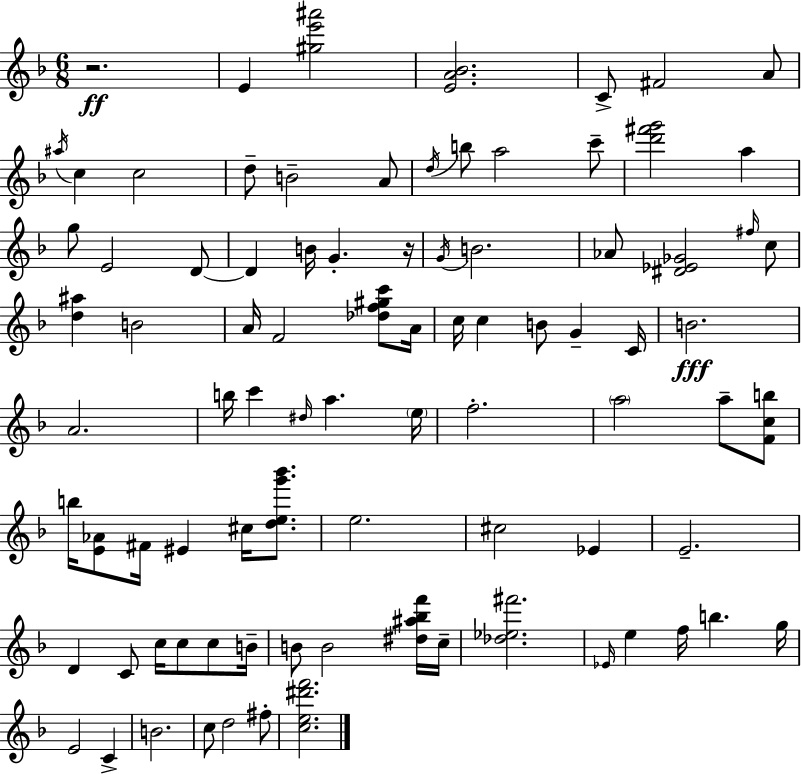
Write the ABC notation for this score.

X:1
T:
M:6/8
L:1/8
K:Dm
!ff!z6 | E2 [^ge'^a']4 | [EAB]6 | !accent!C ^F4 A |
{/^a/2} c2 c4 | !tenuto!d !tenuto!=B4 A | {/d/2} =b a4 !tenuto!c' | [d'^f'g']4 a2 |
g E4 D- | D2 =B/2 .G3 z/2 | {/G/2} =B6 | _A [^D_E_G]4 {^f/2} c |
[d^a]2 =B4 | A/2 F4 [_df^gc'] A/2 | c/2 c2 =B !tenuto!G2 C/2 | !fff!=B6 |
A6 | =b/2 c'2 {^d/2} a3 e/2 | .f6 | a4 !tenuto!a [Fc=b] |
=b/2 [E_A] ^F/2 ^E2 ^c/2 [d=eg'_b']3/2 | e6 | ^c4 _E2 | !tenuto!E6 |
D2 C c/2 c c !tenuto!=B/2 | =B =B4 [^d^a_bf']/2 !tenuto!c/2 | [_d_e^f']6 | {_E/2} =e2 f/2 =b3 g/2 |
E4 !accent!C2 | =B6 | c d4 .^f | [ce^d'f']6 |]